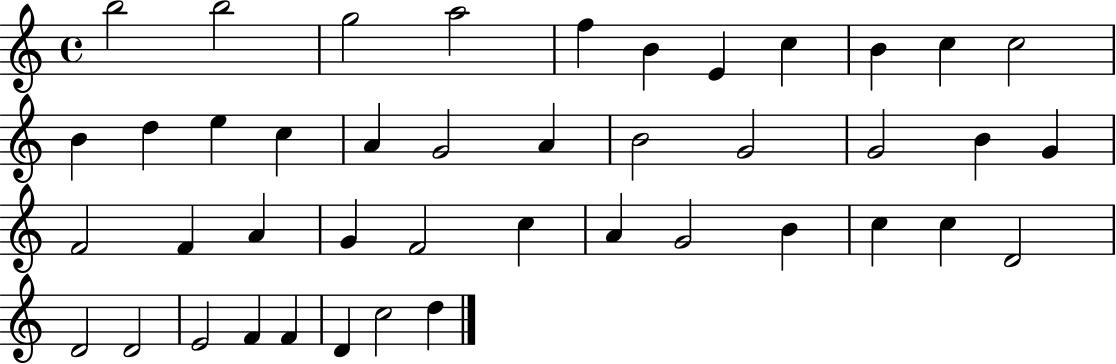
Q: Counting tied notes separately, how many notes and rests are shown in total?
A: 43